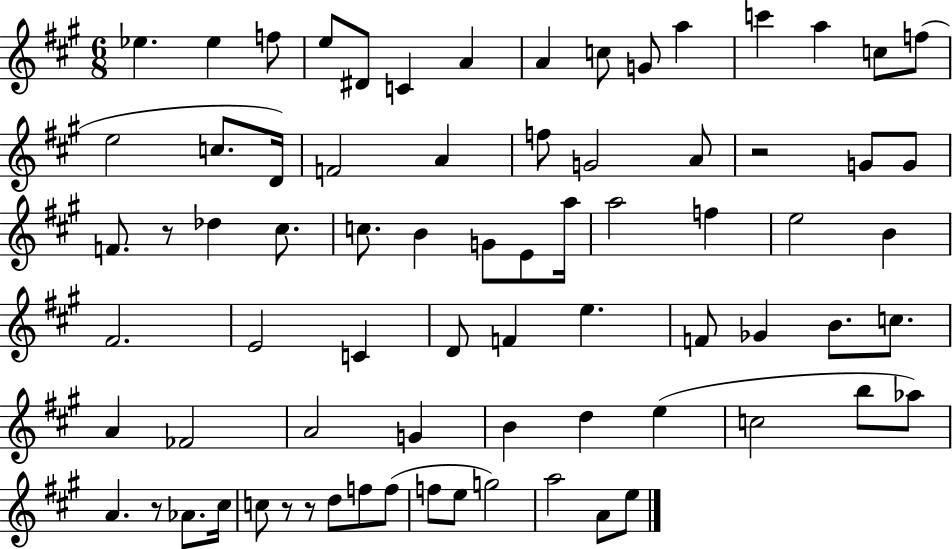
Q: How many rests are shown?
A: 5